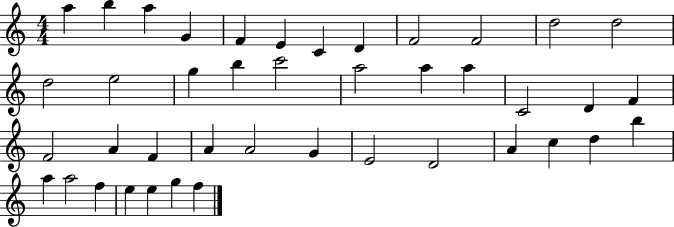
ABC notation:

X:1
T:
M:4/4
L:1/8
K:C
a2 b2 a2 G2 | F2 E2 C2 D2 | F4 F4 | d4 d4 |
d4 e4 | g2 b2 c'4 | a4 a2 a2 | C4 D2 F2 |
F4 A2 F2 | A2 A4 G2 | E4 D4 | A2 c2 d2 b2 |
a2 a4 f2 | e2 e2 g2 f2 |]